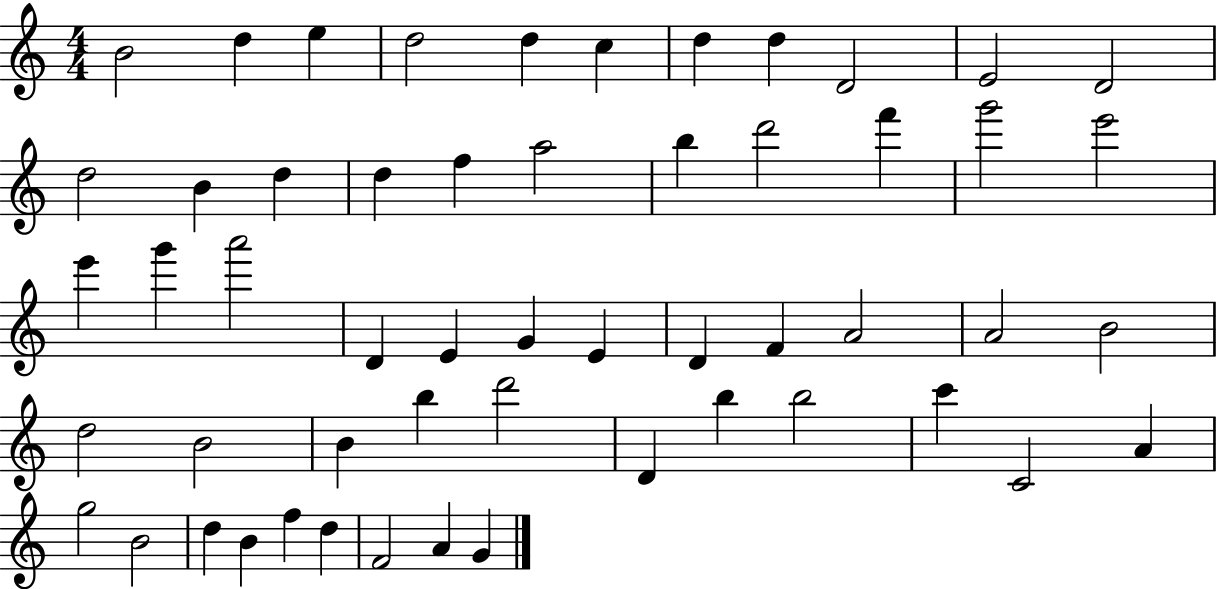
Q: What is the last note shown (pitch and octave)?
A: G4